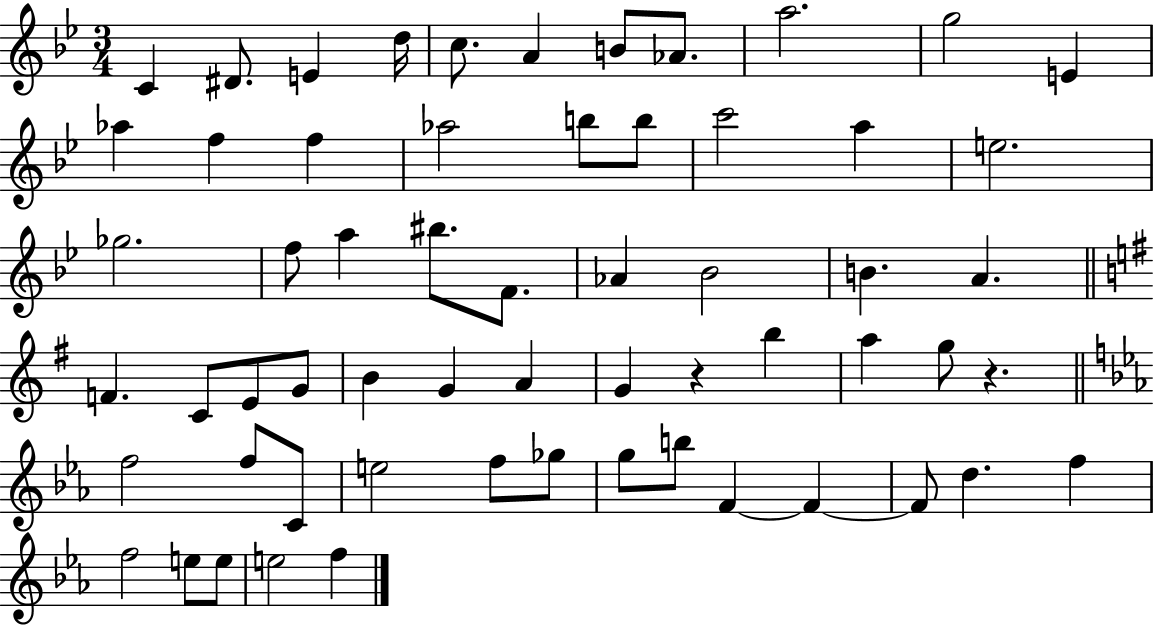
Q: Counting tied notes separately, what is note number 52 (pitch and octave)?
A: D5